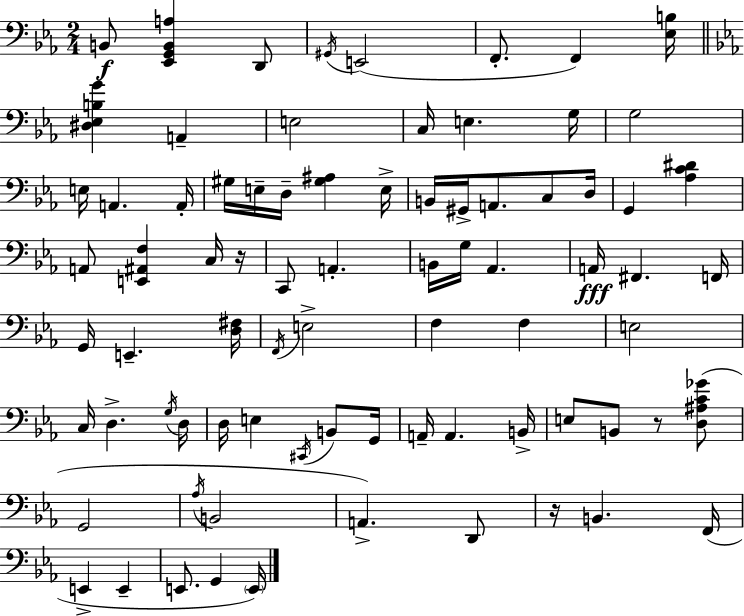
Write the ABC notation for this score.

X:1
T:
M:2/4
L:1/8
K:Cm clef=bass
!f!=B,, [E,,G,,=B,,=A,]2 D,, | {/^G,,/2} (=E,,4 | .F,,3/2 F,,2) [E,=B,]/2 ||
K:Eb clef=bass
[^D,E,=B,G]2 !tenuto!=A,,2 | =E,4 | C,/2 =E,3 G,/2 | G,4 |
=E,/2 =A,,3 .=A,,/2 | ^G,/2 !tenuto!=E,/2 !tenuto!D,/2 [^G,^A,]2 !accent!=E,/2 | =B,,/2 !accent!^G,,/2 =A,,3/2 C, D,/2 | G,,2 [A,C^D]2 |
=A,, [=E,,^A,,F,]2 C,/2 z/2 | C,, .=A,,3 | =B,,/2 G,/2 A,,3 | !fff!=A,,/2 ^F,,3 =F,,/2 |
G,,/2 !tenuto!=E,,3 [D,^F,]/2 | {/F,,/2} !accent!=E,4 | F,2 F,2 | =E,4 |
C,/2 !accent!D,3 {/G,/2} D,/2 | D,/2 =E,2 {/^C,,/2} =B,, G,,/2 | !tenuto!=A,,/2 =A,,3 !accent!=B,,/2 | =E, =B,, z ([D,^A,C_G] |
G,,4 | {/A,/2} =B,,4 | !accent!=A,,3) D,, | z/2 =B,,3 (F,,/2 |
!accent!=E,,2 !tenuto!=E,,2 | =E,,3/2 G,,2 =E,,/2) |]